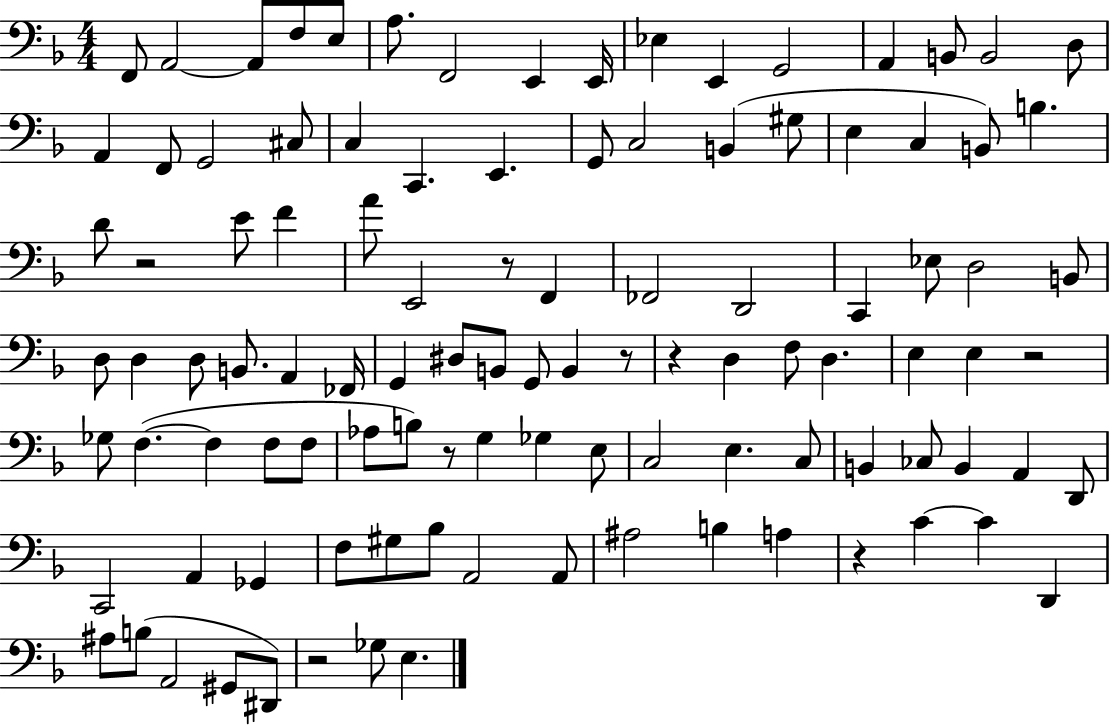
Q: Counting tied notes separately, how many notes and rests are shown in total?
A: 106